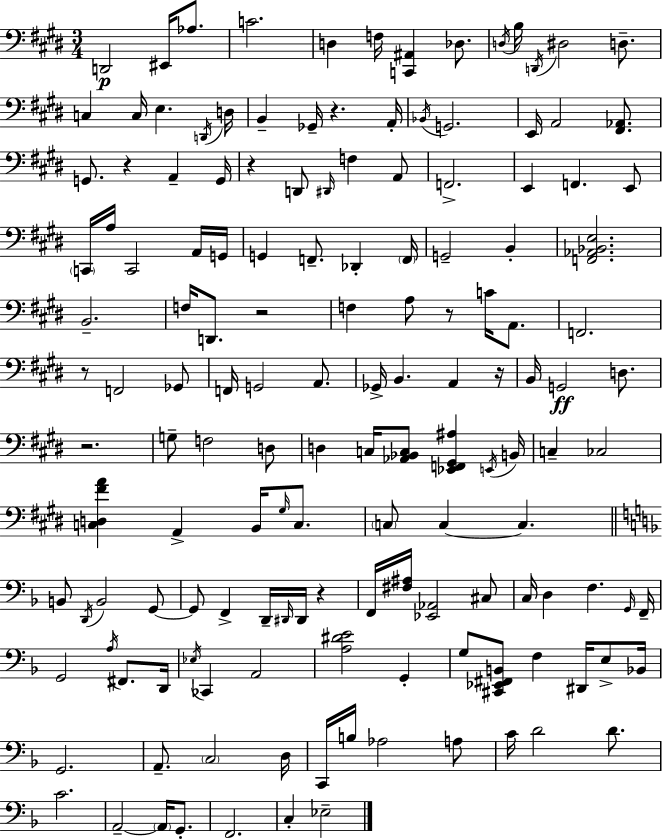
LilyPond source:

{
  \clef bass
  \numericTimeSignature
  \time 3/4
  \key e \major
  d,2\p eis,16 aes8. | c'2. | d4 f16 <c, ais,>4 des8. | \acciaccatura { d16 } b16 \acciaccatura { d,16 } dis2 d8.-- | \break c4 c16 e4. \acciaccatura { d,16 } d16 | b,4-- ges,16-- r4. a,16-. | \acciaccatura { bes,16 } g,2. | e,16 a,2 <fis, aes,>8. | \break g,8. r4 a,4-- g,16 | r4 d,8 \grace { dis,16 } f4 a,8 | f,2.-> | e,4 f,4. e,8 | \break \parenthesize c,16 a16 c,2 a,16 g,16 | g,4 f,8.-- des,4-. \parenthesize f,16 | g,2-- b,4-. | <f, aes, bes, e>2. | \break b,2.-- | f16 d,8. r2 | f4 a8 r8 c'16 a,8. | f,2. | \break r8 f,2 ges,8 | f,16 g,2 a,8. | ges,16-> b,4. a,4 r16 | b,16 g,2\ff d8. | \break r2. | g8-- f2 d8 | d4 c16 <aes, bes, c>8 <ees, f, gis, ais>4 \acciaccatura { e,16 } b,16 | c4-- ces2 | \break <c d fis' a'>4 a,4-> b,16 \grace { gis16 } c8. | \parenthesize c8 c4~ c4. | \bar "||" \break \key d \minor b,8 \acciaccatura { d,16 } b,2 g,8~ | g,8 f,4-> d,16-- \grace { dis,16 } dis,16 r4 | f,16 <fis ais>16 <ees, aes,>2 cis8 | c16 d4 f4. \grace { g,16 } f,16-- | \break g,2 \acciaccatura { a16 } fis,8. d,16 | \acciaccatura { ees16 } ces,4 a,2 | <a dis' e'>2 g,4-. | g8 <cis, ees, fis, b,>8 f4 dis,16 e8-> bes,16 | \break g,2. | a,8.-- \parenthesize c2 d16 | c,16 b16 aes2 a8 | c'16 d'2 d'8. | \break c'2. | a,2--~ \parenthesize a,16 g,8.-. | f,2. | c4-. ees2-- | \break \bar "|."
}